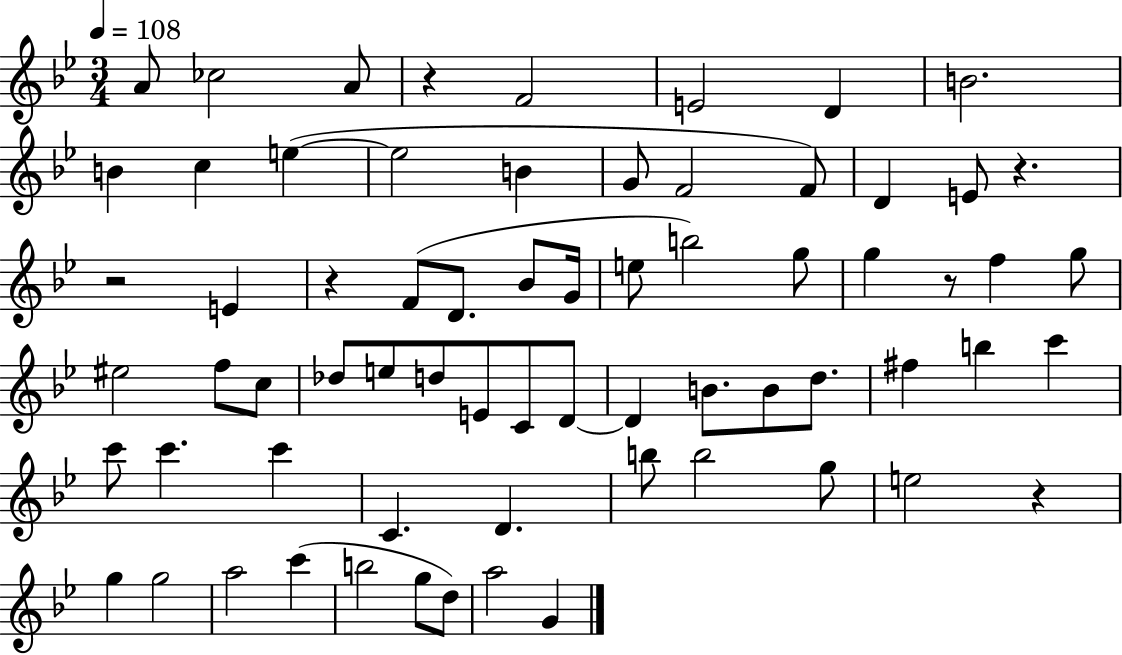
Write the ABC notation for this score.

X:1
T:
M:3/4
L:1/8
Q:1/4=108
K:Bb
A _c4 A | z2 F4 | =E4 D2 | =B6 |
=B2 c2 (=e2- | =e4 =B2 | G F4 F) | D2 =E z3 |
z4 =E2 | z2 (F D3/2 B G/2 | =e =b4) g | g2 z f2 g |
^e4 f c | _d =e =d =E C =D- | D2 =B3/2 =B d3/2 | ^f2 =b2 c'2 |
c' c'3 c'2 | C3 D3 | =b =b4 g | =e4 z2 |
g2 g4 | a4 (c'2 | =b4 g d) | a4 G2 |]